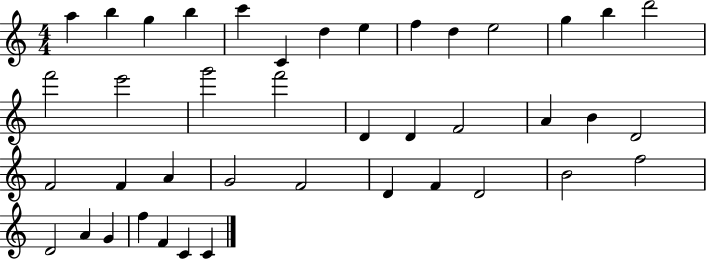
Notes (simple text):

A5/q B5/q G5/q B5/q C6/q C4/q D5/q E5/q F5/q D5/q E5/h G5/q B5/q D6/h F6/h E6/h G6/h F6/h D4/q D4/q F4/h A4/q B4/q D4/h F4/h F4/q A4/q G4/h F4/h D4/q F4/q D4/h B4/h F5/h D4/h A4/q G4/q F5/q F4/q C4/q C4/q